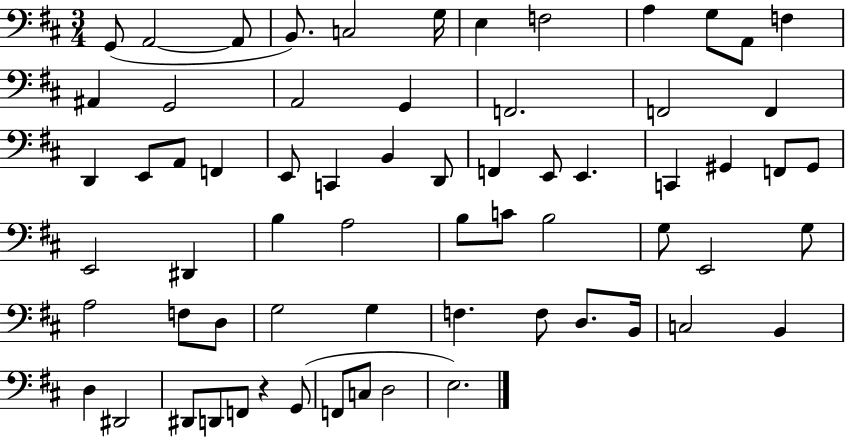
X:1
T:
M:3/4
L:1/8
K:D clef=bass
(G,, A,,4- A,, | B,,3/2) =C,4 G,/2 | E,2 =F,4 | A,2 G, A,, =F,2 |
^A,,2 G,,4 | A,,4 G,,2 | =F,,6 | =F,,4 =F,,2 |
D,,2 E,, A,, =F,,2 | E,, =C,,2 B,,2 D,, | =F,,2 E,, E,,3 | =C,,2 ^G,,2 =F,, ^G,, |
E,,4 ^D,,2 | B,2 A,4 | B, =C B,4 | G, E,,4 G, |
A,4 =F, D, | G,4 G,2 | =F,3 =F, D,3/2 B,,/2 | =C,4 B,,2 |
D,2 ^D,,4 | ^D,, =D,, =F,, z2 (G,, | =F,, =C, D,4 | E,6) |]